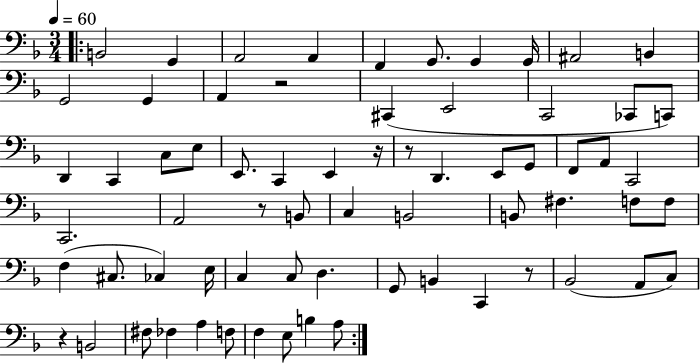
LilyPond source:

{
  \clef bass
  \numericTimeSignature
  \time 3/4
  \key f \major
  \tempo 4 = 60
  \repeat volta 2 { \bar ".|:" b,2 g,4 | a,2 a,4 | f,4 g,8. g,4 g,16 | ais,2 b,4 | \break g,2 g,4 | a,4 r2 | cis,4( e,2 | c,2 ces,8 c,8) | \break d,4 c,4 c8 e8 | e,8. c,4 e,4 r16 | r8 d,4. e,8 g,8 | f,8 a,8 c,2 | \break c,2. | a,2 r8 b,8 | c4 b,2 | b,8 fis4. f8 f8 | \break f4( cis8. ces4) e16 | c4 c8 d4. | g,8 b,4 c,4 r8 | bes,2( a,8 c8) | \break r4 b,2 | fis8 fes4 a4 f8 | f4 e8 b4 a8 | }
}